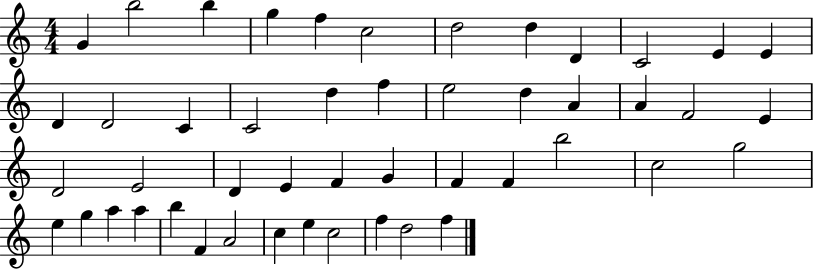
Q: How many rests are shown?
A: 0